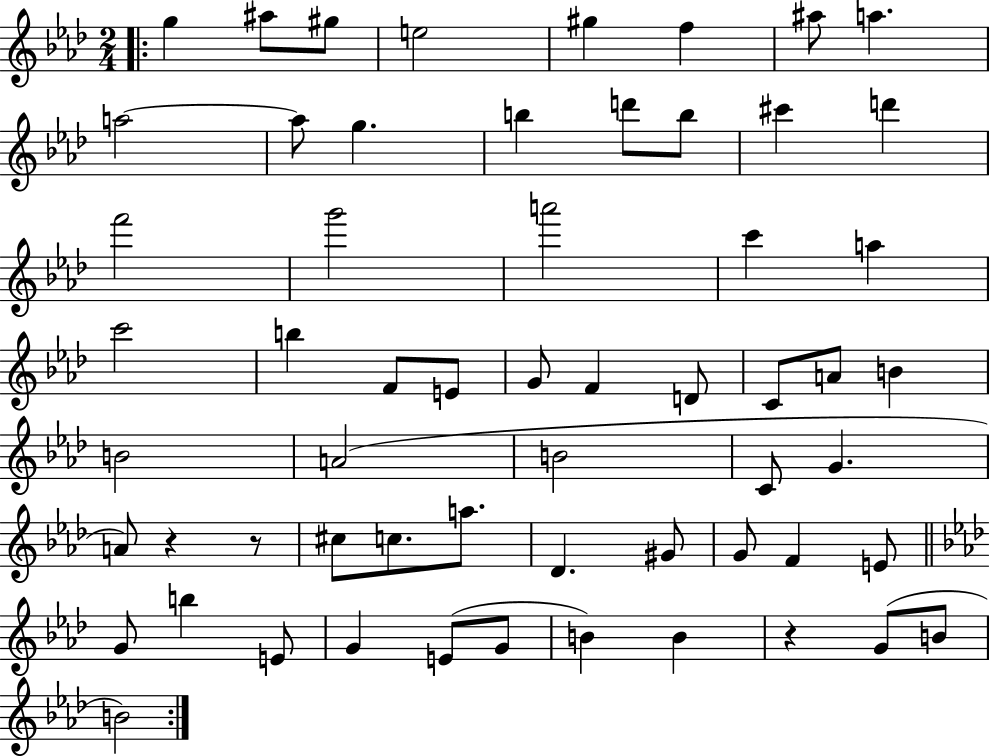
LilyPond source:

{
  \clef treble
  \numericTimeSignature
  \time 2/4
  \key aes \major
  \repeat volta 2 { \bar ".|:" g''4 ais''8 gis''8 | e''2 | gis''4 f''4 | ais''8 a''4. | \break a''2~ | a''8 g''4. | b''4 d'''8 b''8 | cis'''4 d'''4 | \break f'''2 | g'''2 | a'''2 | c'''4 a''4 | \break c'''2 | b''4 f'8 e'8 | g'8 f'4 d'8 | c'8 a'8 b'4 | \break b'2 | a'2( | b'2 | c'8 g'4. | \break a'8) r4 r8 | cis''8 c''8. a''8. | des'4. gis'8 | g'8 f'4 e'8 | \break \bar "||" \break \key aes \major g'8 b''4 e'8 | g'4 e'8( g'8 | b'4) b'4 | r4 g'8( b'8 | \break b'2) | }
}